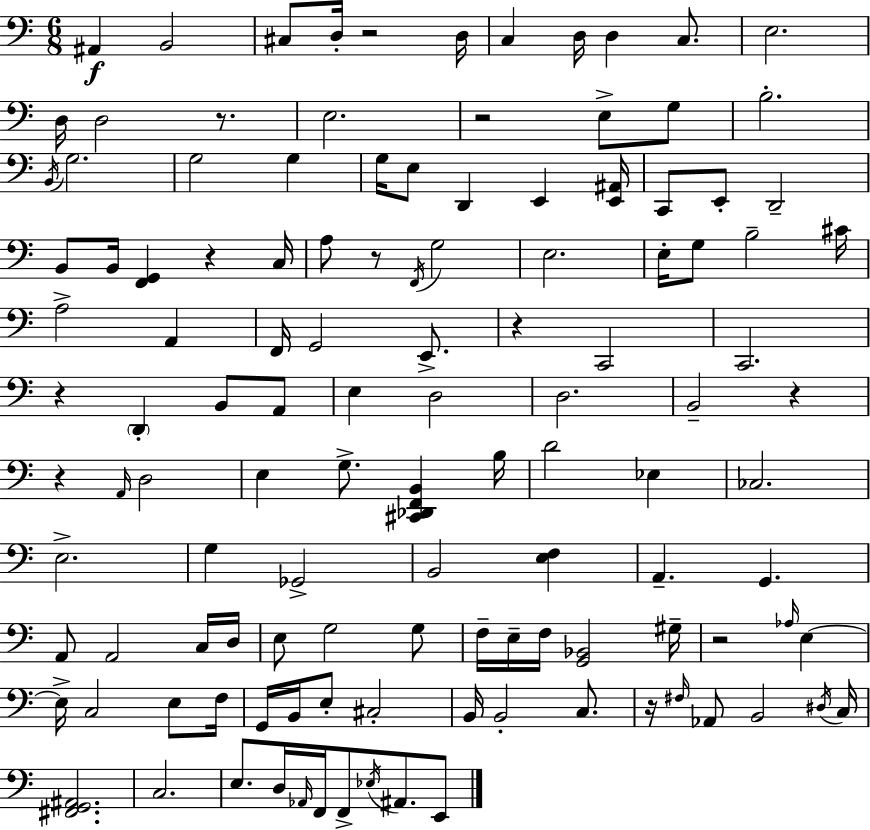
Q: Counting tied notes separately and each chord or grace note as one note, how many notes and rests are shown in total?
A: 121